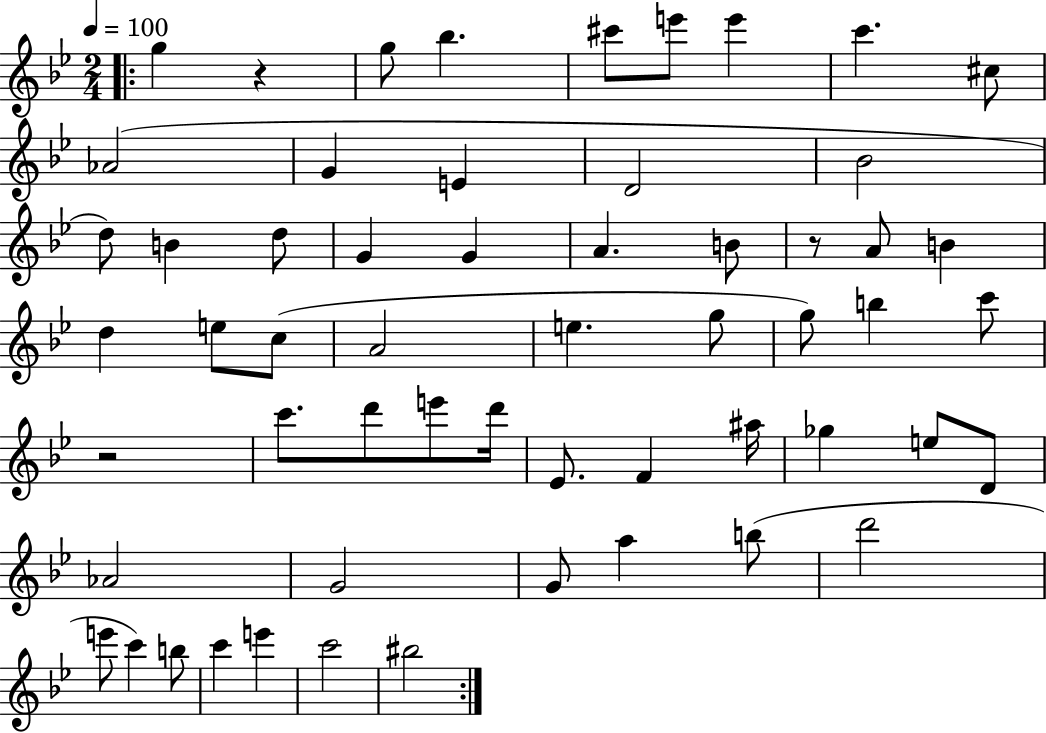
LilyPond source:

{
  \clef treble
  \numericTimeSignature
  \time 2/4
  \key bes \major
  \tempo 4 = 100
  \repeat volta 2 { \bar ".|:" g''4 r4 | g''8 bes''4. | cis'''8 e'''8 e'''4 | c'''4. cis''8 | \break aes'2( | g'4 e'4 | d'2 | bes'2 | \break d''8) b'4 d''8 | g'4 g'4 | a'4. b'8 | r8 a'8 b'4 | \break d''4 e''8 c''8( | a'2 | e''4. g''8 | g''8) b''4 c'''8 | \break r2 | c'''8. d'''8 e'''8 d'''16 | ees'8. f'4 ais''16 | ges''4 e''8 d'8 | \break aes'2 | g'2 | g'8 a''4 b''8( | d'''2 | \break e'''8 c'''4) b''8 | c'''4 e'''4 | c'''2 | bis''2 | \break }
}